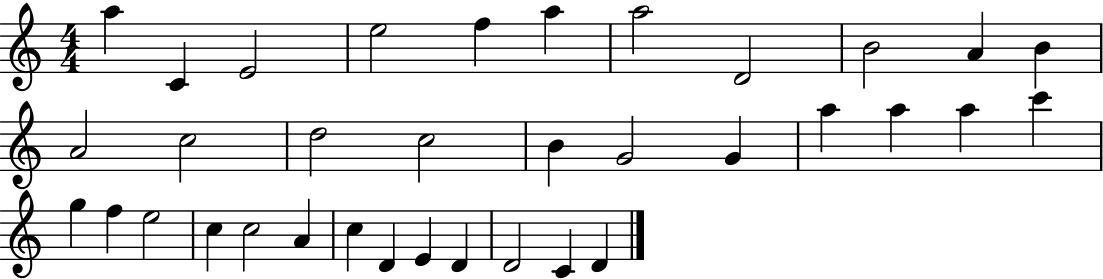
A5/q C4/q E4/h E5/h F5/q A5/q A5/h D4/h B4/h A4/q B4/q A4/h C5/h D5/h C5/h B4/q G4/h G4/q A5/q A5/q A5/q C6/q G5/q F5/q E5/h C5/q C5/h A4/q C5/q D4/q E4/q D4/q D4/h C4/q D4/q